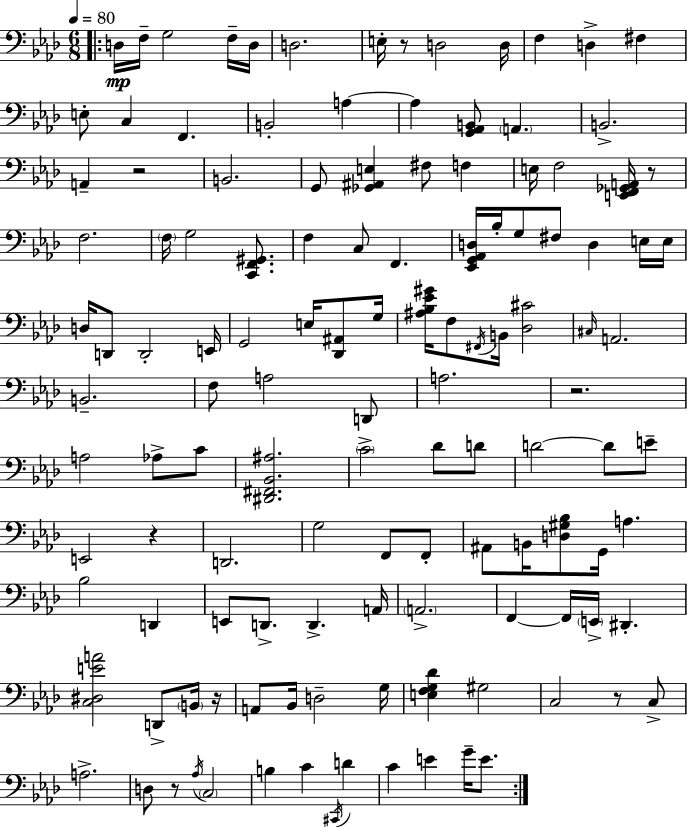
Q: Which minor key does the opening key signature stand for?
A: F minor